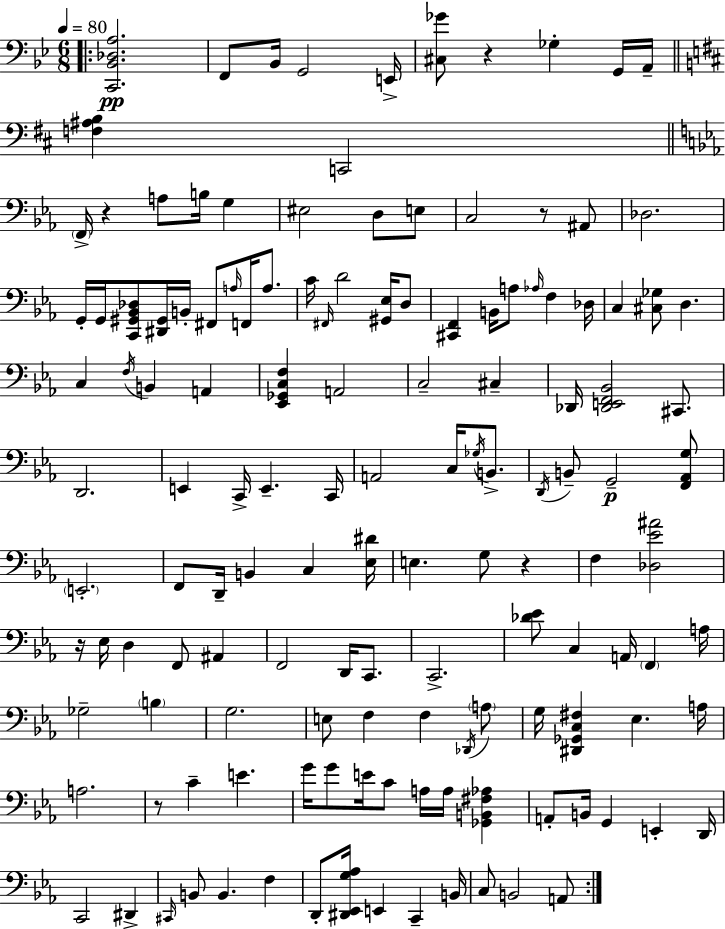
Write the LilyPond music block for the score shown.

{
  \clef bass
  \numericTimeSignature
  \time 6/8
  \key bes \major
  \tempo 4 = 80
  \repeat volta 2 { \bar ".|:" <c, bes, des a>2.\pp | f,8 bes,16 g,2 e,16-> | <cis ges'>8 r4 ges4-. g,16 a,16-- | \bar "||" \break \key d \major <f ais b>4 c,2 | \bar "||" \break \key ees \major \parenthesize f,16-> r4 a8 b16 g4 | eis2 d8 e8 | c2 r8 ais,8 | des2. | \break g,16-. g,16 <c, gis, bes, des>8 <dis, gis,>16 b,16-. fis,8 \grace { a16 } f,16 a8. | c'16 \grace { fis,16 } d'2 <gis, ees>16 d8 | <cis, f,>4 b,16 a8 \grace { aes16 } f4 des16 | c4 <cis ges>8 d4. | \break c4 \acciaccatura { f16 } b,4 a,4 | <ees, ges, c f>4 a,2 | c2-- cis4-- | des,16 <des, e, f, bes,>2 cis,8. | \break d,2. | e,4 c,16-> e,4.-- c,16 | a,2 c16 \acciaccatura { ges16 } b,8.-> | \acciaccatura { d,16 } b,8-- g,2--\p <f, aes, g>8 | \break \parenthesize e,2.-. | f,8 d,16-- b,4 c4 <ees dis'>16 | e4. g8 r4 | f4 <des ees' ais'>2 | \break r16 ees16 d4 f,8 ais,4 | f,2 d,16 c,8. | c,2.-> | <des' ees'>8 c4 a,16 \parenthesize f,4 a16 | \break ges2-- \parenthesize b4 | g2. | e8 f4 f4 \acciaccatura { des,16 } \parenthesize a8 | g16 <dis, ges, c fis>4 ees4. a16 | \break a2. | r8 c'4-- e'4. | g'16 g'8 e'16 c'8 a16 a16 <ges, b, fis aes>4 | a,8-. b,16 g,4 e,4-. d,16 | \break c,2 dis,4-> | \grace { cis,16 } b,8 b,4. f4 | d,8-. <dis, ees, g aes>16 e,4 c,4-- b,16 | c8 b,2 a,8 | \break }
}